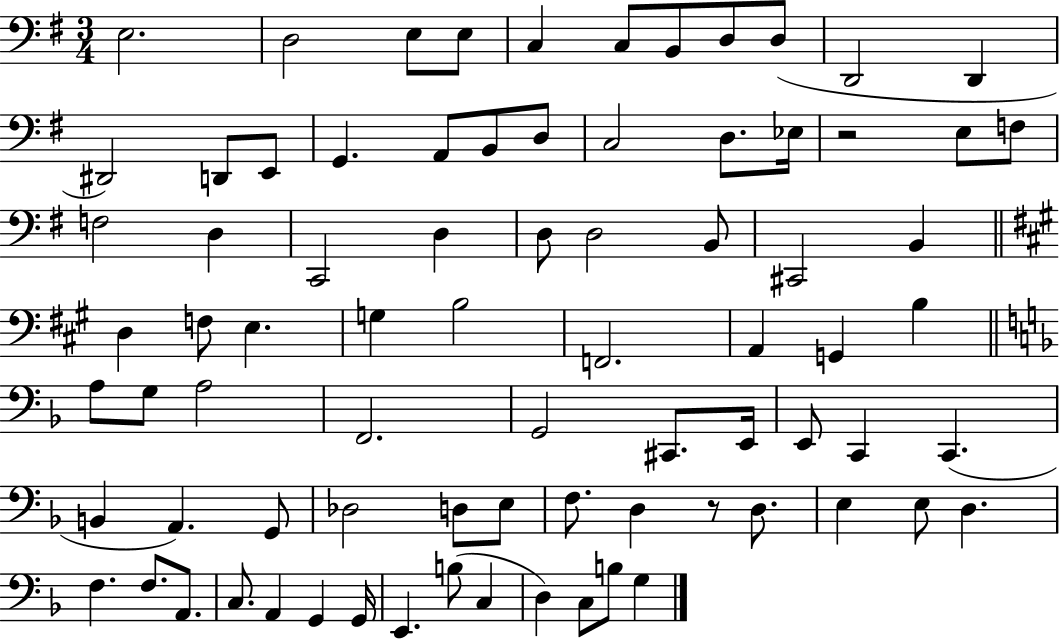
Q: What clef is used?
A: bass